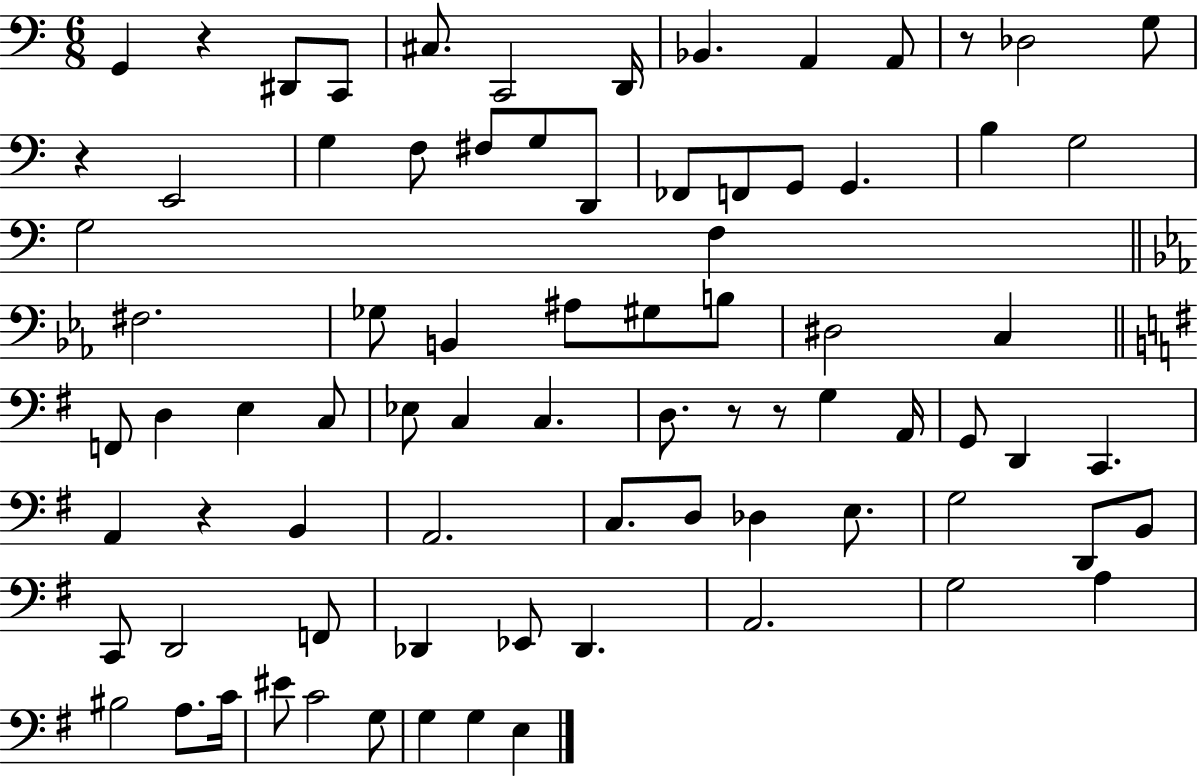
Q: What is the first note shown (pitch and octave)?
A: G2